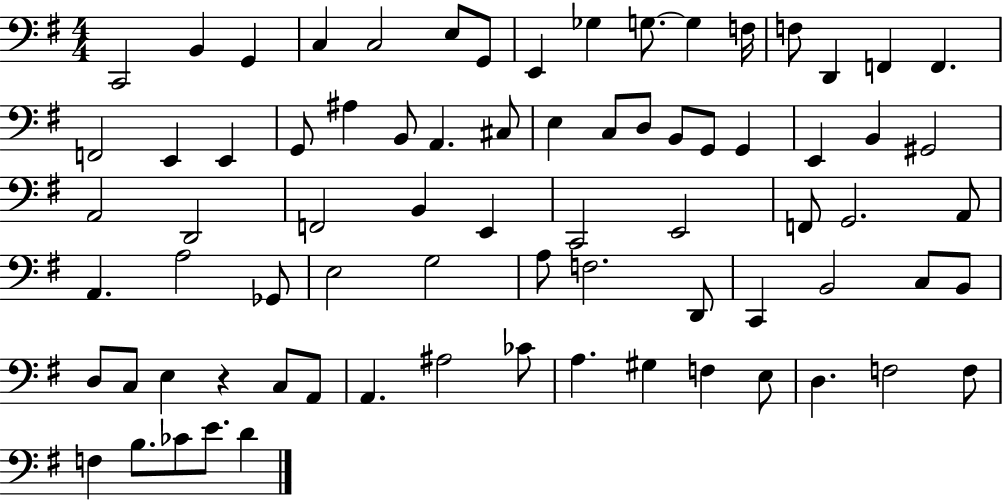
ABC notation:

X:1
T:
M:4/4
L:1/8
K:G clef=bass
C,,4 B,,2 G,,2 | C,2 C,4 E, G,, | E,,2 _G,2 =G,3/2- =G,2 =F,/2 | =F, D,,2 =F,,2 =F,,3 |
=F,,4 E,,2 E,,2 | G,, ^A,2 B,, =A,,3 ^C, | E,2 C, D, B,, G,, G,,2 | E,,2 B,,2 ^G,,4 |
A,,4 D,,4 | =F,,4 B,,2 E,,2 | C,,4 E,,4 | =F,, G,,6 A,, |
A,,3 A,4 _G,, | E,4 G,4 | A, =F,6 D,, | C,,2 B,,4 C, B,, |
D, C, E,2 z2 C, A,, | A,,3 ^A,4 _C | A,3 ^G,2 =F,2 E, | D,3 =F,4 =F, |
=F,2 B,3/2 _C E3/2 D2 |]